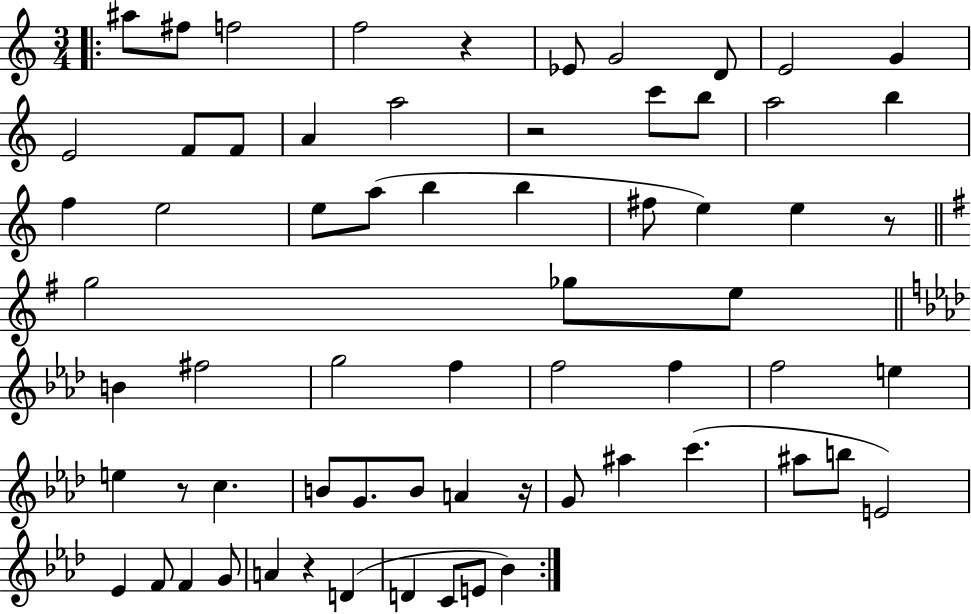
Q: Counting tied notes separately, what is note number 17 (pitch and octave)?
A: A5